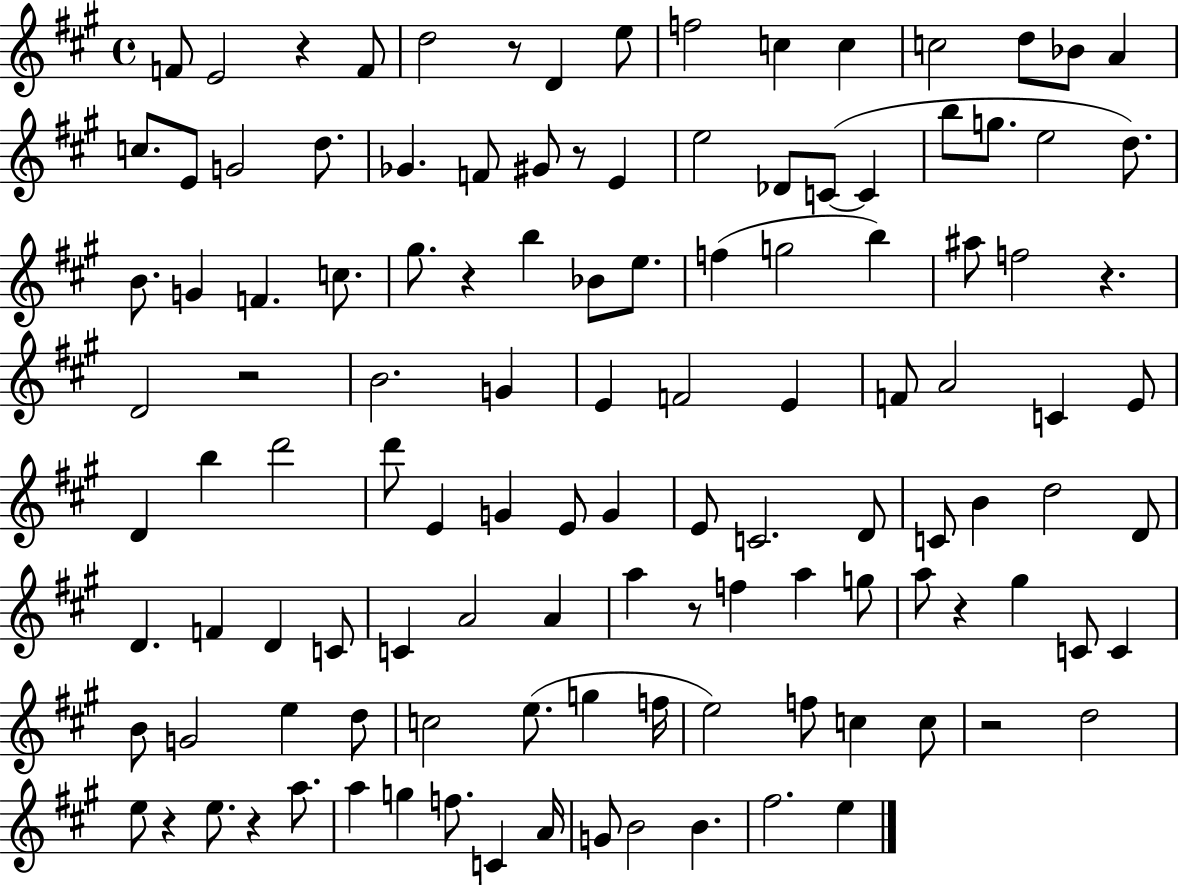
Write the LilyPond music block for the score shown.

{
  \clef treble
  \time 4/4
  \defaultTimeSignature
  \key a \major
  f'8 e'2 r4 f'8 | d''2 r8 d'4 e''8 | f''2 c''4 c''4 | c''2 d''8 bes'8 a'4 | \break c''8. e'8 g'2 d''8. | ges'4. f'8 gis'8 r8 e'4 | e''2 des'8 c'8~( c'4 | b''8 g''8. e''2 d''8.) | \break b'8. g'4 f'4. c''8. | gis''8. r4 b''4 bes'8 e''8. | f''4( g''2 b''4) | ais''8 f''2 r4. | \break d'2 r2 | b'2. g'4 | e'4 f'2 e'4 | f'8 a'2 c'4 e'8 | \break d'4 b''4 d'''2 | d'''8 e'4 g'4 e'8 g'4 | e'8 c'2. d'8 | c'8 b'4 d''2 d'8 | \break d'4. f'4 d'4 c'8 | c'4 a'2 a'4 | a''4 r8 f''4 a''4 g''8 | a''8 r4 gis''4 c'8 c'4 | \break b'8 g'2 e''4 d''8 | c''2 e''8.( g''4 f''16 | e''2) f''8 c''4 c''8 | r2 d''2 | \break e''8 r4 e''8. r4 a''8. | a''4 g''4 f''8. c'4 a'16 | g'8 b'2 b'4. | fis''2. e''4 | \break \bar "|."
}